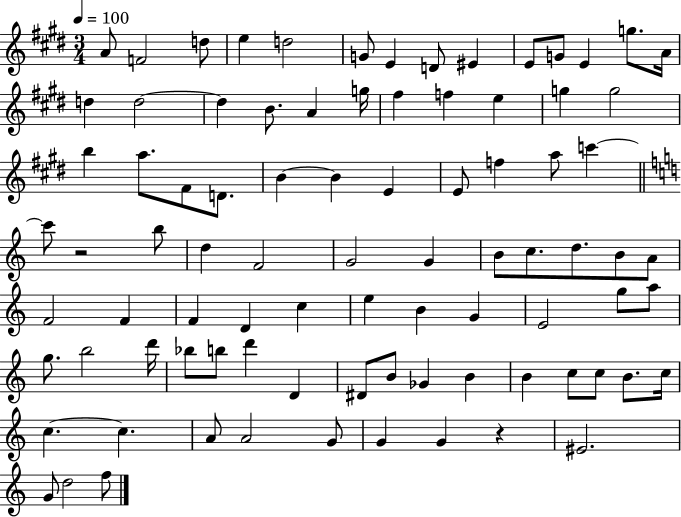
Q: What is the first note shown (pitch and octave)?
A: A4